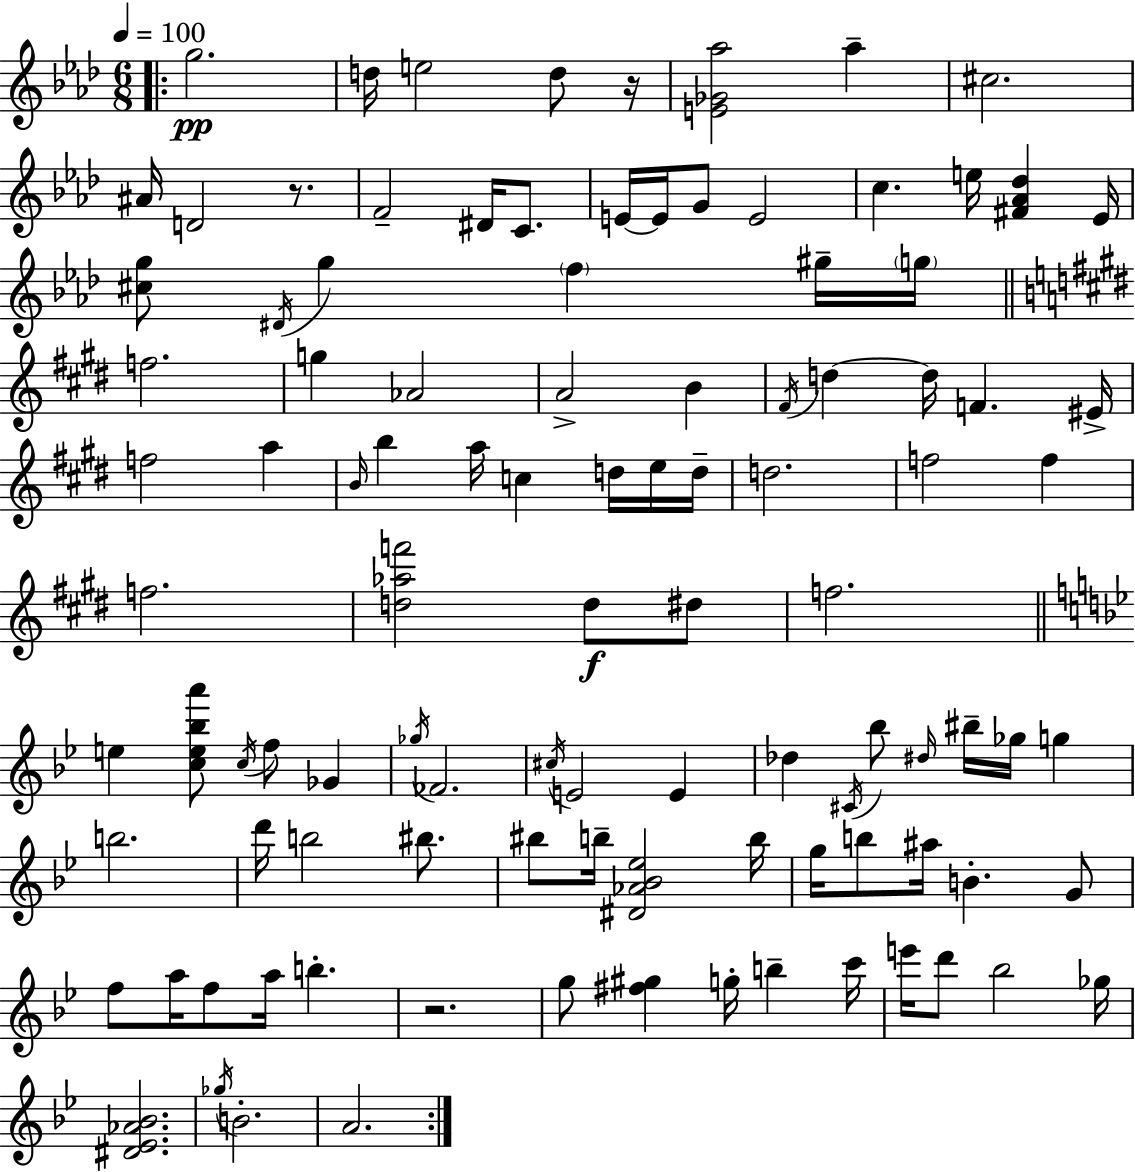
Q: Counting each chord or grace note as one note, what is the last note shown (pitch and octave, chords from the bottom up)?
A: A4